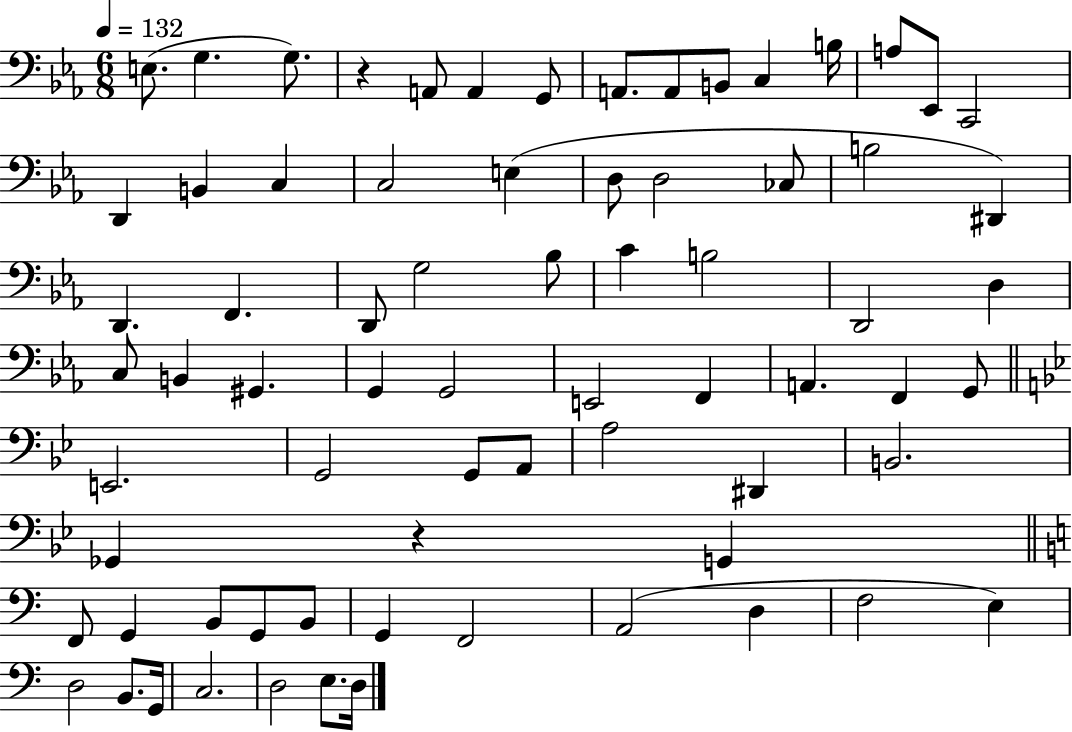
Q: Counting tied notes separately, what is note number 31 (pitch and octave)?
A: B3